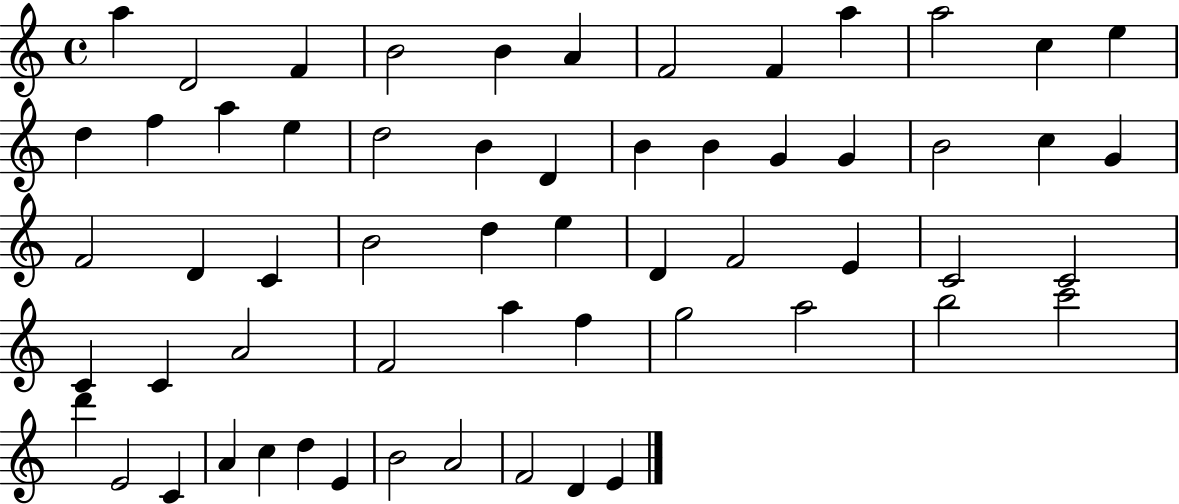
X:1
T:
M:C
L:1/8
K:C
a2 D4 F2 | B4 B2 A2 | F4 F2 a2 | a4 c2 e2 |
d2 f2 a2 e2 | d4 B2 D2 | B2 B2 G2 G2 | B4 c2 G2 |
F4 D2 C2 | B4 d2 e2 | D2 F4 E2 | C4 C4 |
C2 C2 A4 | F4 a2 f2 | g4 a4 | b4 c'4 |
d'2 E4 C2 | A2 c2 d2 E2 | B4 A4 | F4 D2 E2 |]